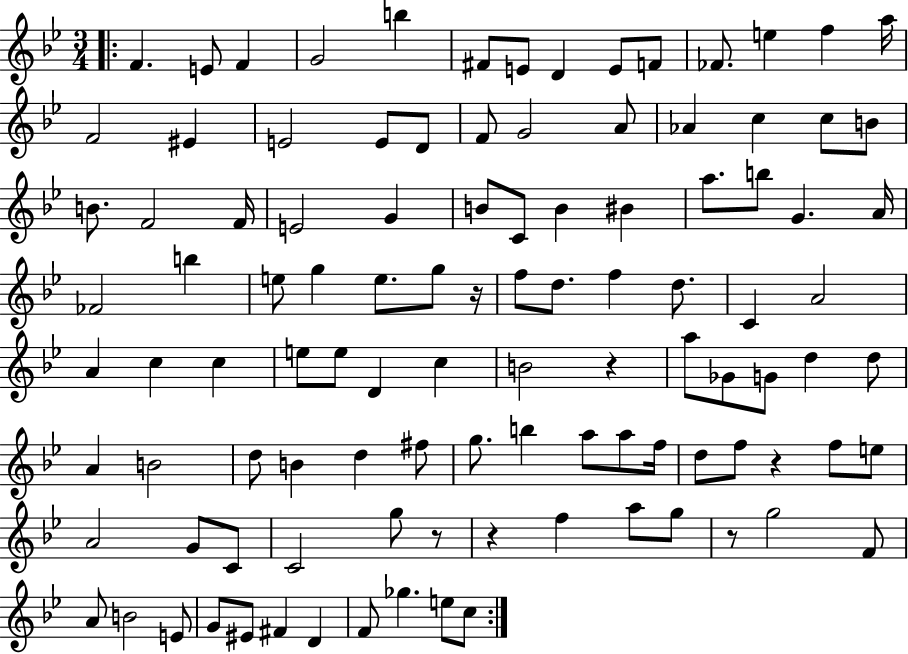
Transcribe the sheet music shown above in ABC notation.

X:1
T:
M:3/4
L:1/8
K:Bb
|: F3 =E F2 | G4 =b2 | ^F =E D2 =E =F | _F3/2 =e2 =f2 a/2 |
F4 ^E2 | =E4 =E D | F G4 A | _A2 c2 c =B |
=B3/2 F4 F/2 | =E4 G2 | =B C =B2 ^B2 | a3/2 =b G3 A/2 |
_F4 =b2 | =e g2 =e3/2 g z/2 | f d3/2 f2 d3/2 | C2 A4 |
A2 c2 c2 | =e =e D2 c2 | =B4 z2 | a _G =G d2 d |
A2 =B4 | d =B2 d2 ^f | g3/2 =b2 a a f/2 | d f z2 f =e |
A4 G C | C4 g z | z2 f2 a g | z g4 F |
A =B4 =E | G ^E ^F2 D2 | F _g3 =e c :|